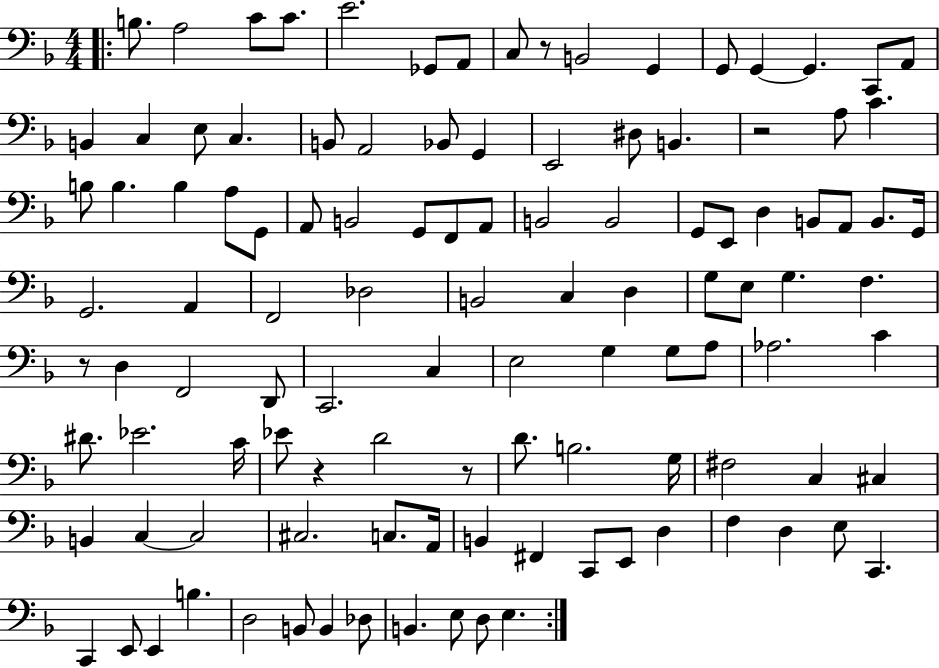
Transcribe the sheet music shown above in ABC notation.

X:1
T:
M:4/4
L:1/8
K:F clef=bass
|: =B,3/2 A,4 C C3/2 | E6 _G,, A,, | C, z =B,,4 G,,2 | G,, G,,2- G,,3 C,, A,, |
=B,,2 C,2 E, C,3 | =B,, A,,4 _B,, G,,2 | E,,4 ^D, =B,,3 | z4 A, C3 |
=B, =B,3 =B,2 A, G,, | A,, =B,,4 G,, F,, A,, | =B,,4 =B,,4 | G,, E,, D,2 =B,, A,, =B,,3/2 G,,/2 |
G,,6 A,,2 | F,,4 _D,4 | =B,,4 C,2 D,2 | G, E, G,3 F,3 |
z D,2 F,,4 D,, | C,,6 C,2 | E,4 G,2 G, A, | _A,6 C2 |
^D3/2 _E6 C/2 | _E z2 D4 z | D3/2 =B,6 G,/2 | ^F,4 C,2 ^C,2 |
=B,,2 C,2- C,4 | ^C,6 =C,3/2 A,,/2 | =B,,2 ^F,,2 C,, E,, D,2 | F,2 D,2 E, C,,3 |
C,,2 E,, E,,2 =B,3 | D,4 =B,, =B,,2 _D, | =B,,3 E, D, E,3 :|